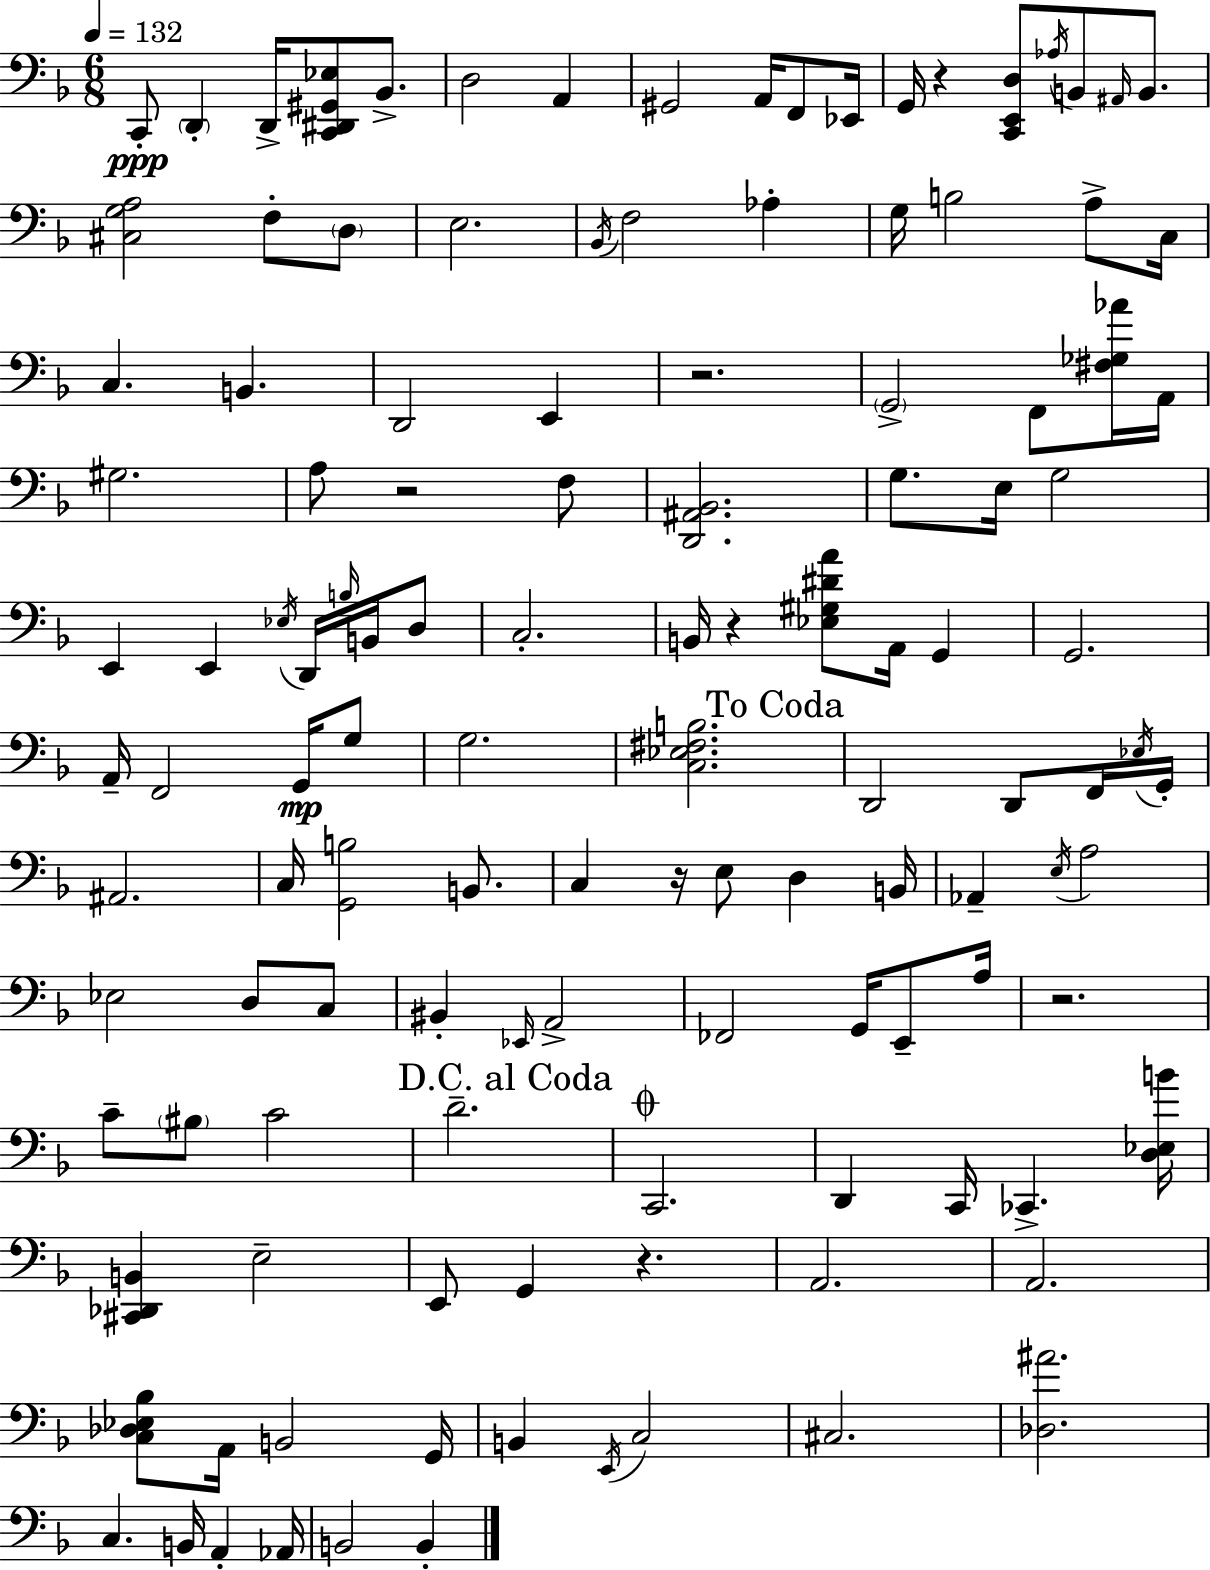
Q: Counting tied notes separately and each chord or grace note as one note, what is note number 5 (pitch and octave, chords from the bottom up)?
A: Bb2